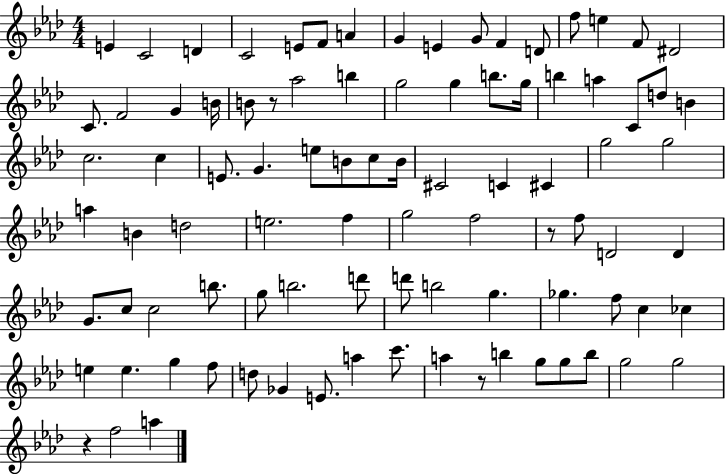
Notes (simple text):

E4/q C4/h D4/q C4/h E4/e F4/e A4/q G4/q E4/q G4/e F4/q D4/e F5/e E5/q F4/e D#4/h C4/e. F4/h G4/q B4/s B4/e R/e Ab5/h B5/q G5/h G5/q B5/e. G5/s B5/q A5/q C4/e D5/e B4/q C5/h. C5/q E4/e. G4/q. E5/e B4/e C5/e B4/s C#4/h C4/q C#4/q G5/h G5/h A5/q B4/q D5/h E5/h. F5/q G5/h F5/h R/e F5/e D4/h D4/q G4/e. C5/e C5/h B5/e. G5/e B5/h. D6/e D6/e B5/h G5/q. Gb5/q. F5/e C5/q Cb5/q E5/q E5/q. G5/q F5/e D5/e Gb4/q E4/e. A5/q C6/e. A5/q R/e B5/q G5/e G5/e B5/e G5/h G5/h R/q F5/h A5/q